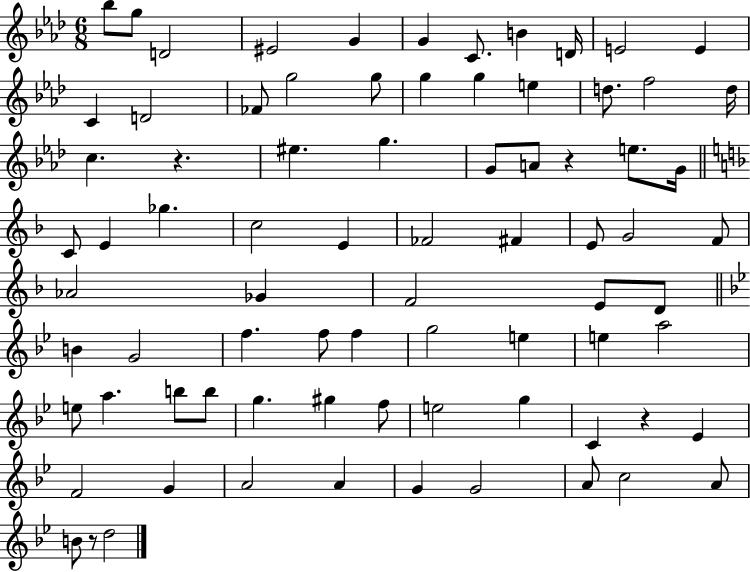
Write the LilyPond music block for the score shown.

{
  \clef treble
  \numericTimeSignature
  \time 6/8
  \key aes \major
  bes''8 g''8 d'2 | eis'2 g'4 | g'4 c'8. b'4 d'16 | e'2 e'4 | \break c'4 d'2 | fes'8 g''2 g''8 | g''4 g''4 e''4 | d''8. f''2 d''16 | \break c''4. r4. | eis''4. g''4. | g'8 a'8 r4 e''8. g'16 | \bar "||" \break \key d \minor c'8 e'4 ges''4. | c''2 e'4 | fes'2 fis'4 | e'8 g'2 f'8 | \break aes'2 ges'4 | f'2 e'8 d'8 | \bar "||" \break \key bes \major b'4 g'2 | f''4. f''8 f''4 | g''2 e''4 | e''4 a''2 | \break e''8 a''4. b''8 b''8 | g''4. gis''4 f''8 | e''2 g''4 | c'4 r4 ees'4 | \break f'2 g'4 | a'2 a'4 | g'4 g'2 | a'8 c''2 a'8 | \break b'8 r8 d''2 | \bar "|."
}